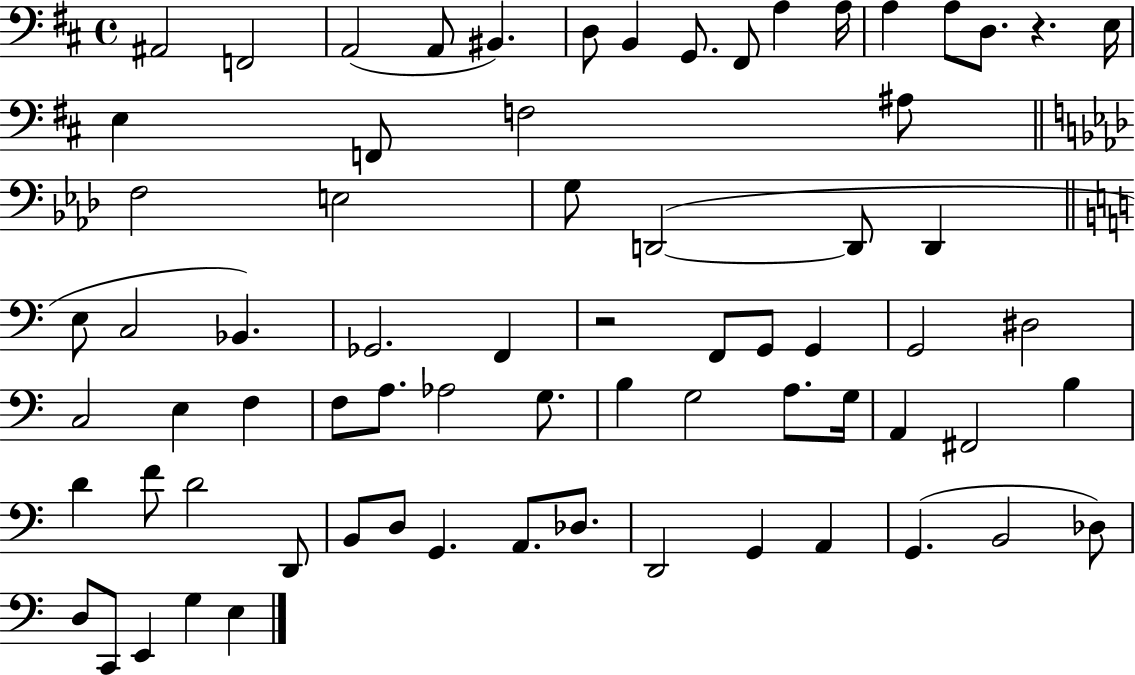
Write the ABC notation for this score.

X:1
T:
M:C
L:1/8
K:D clef=bass
^A,,4 =F,,4 | (A,,4 A,, ^B,,3) | D, B,,2 G,,3/2 F,, A,2 A,/2 | A,2 A, D,3/2 z3 E,/2 |
E,2 =F,, =F,4 ^A, ||
K:Ab clef=bass
F,4 =E,4 | G, (=D,,4- =D,, =D,,2 ||
K:C clef=bass
E, C,4 _B,,3) | _G,,6 F,,2 | z4 F,, G,, G,,2 | G,,4 ^D,4 |
C,4 E,2 F,2 | F, A,3/2 _A,4 G,3/2 | B,2 G,4 A,3/2 G,/2 | A,,2 ^F,,4 B,2 |
D2 F D4 D,, | B,, D, G,,3 A,,3/2 _D,3/2 | D,,4 G,,2 A,,2 | (G,,3 B,,4 _D,) |
D, C,, E,,2 G,2 E,2 |]